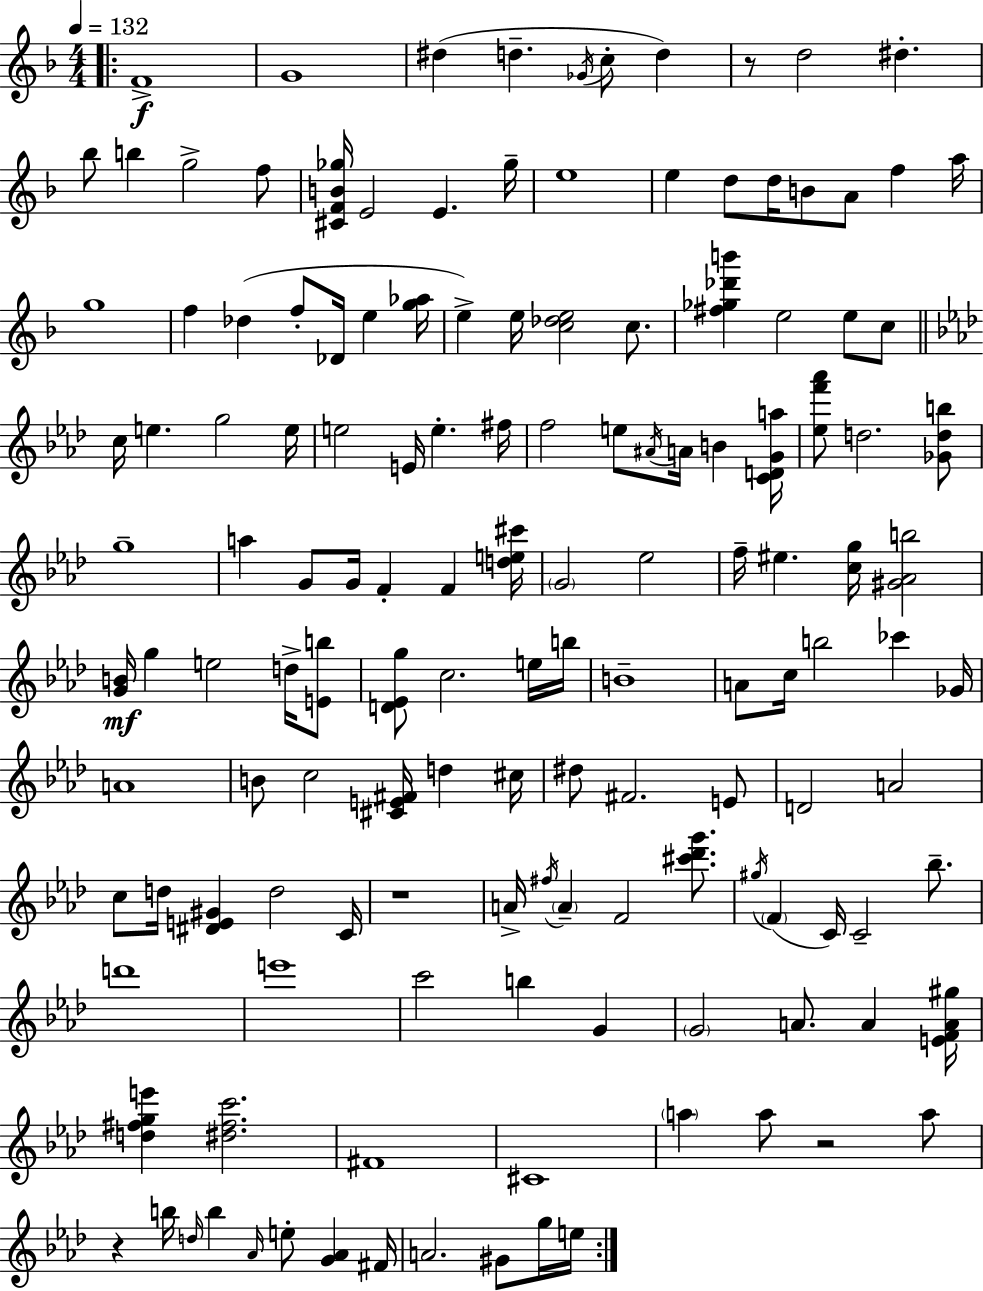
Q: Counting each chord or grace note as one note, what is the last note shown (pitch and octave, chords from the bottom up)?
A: E5